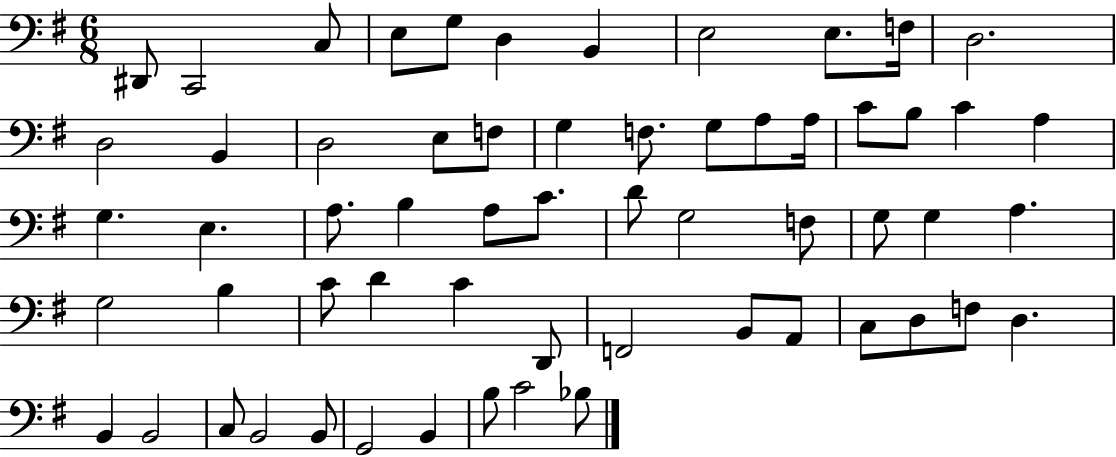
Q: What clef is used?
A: bass